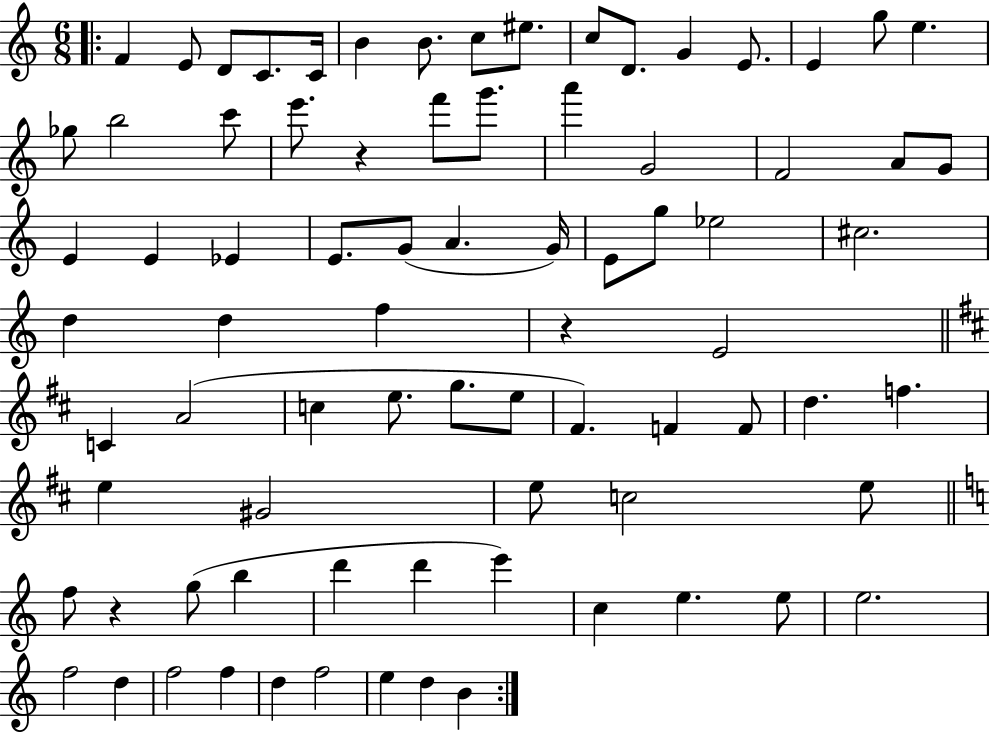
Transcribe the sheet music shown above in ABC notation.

X:1
T:
M:6/8
L:1/8
K:C
|: F2 E D C3/2 C/2 | B2 B3/2 c ^e3/2 | c D3/2 G2 E3/2 | E2 g e3 |
_g b4 c' | e'3/2 z2 f' g'3/2 | a'2 G4 | F4 A G |
E2 E2 _E2 | E3/2 (G A3 G/2) | E g _e4 | ^c6 |
d2 d2 f2 | z2 E4 ||
K:D
=C2 (A4 | =c2 e3/2 g3/2 e | F3) =F2 =F | d3 =f3 |
e2 ^G4 | e =c4 e ||
K:C
f z2 (g b2 | d'2 d'2 e'2) | c2 e3 e | e6 |
f4 d2 | f4 f2 | d2 f4 | e2 d2 B2 :|